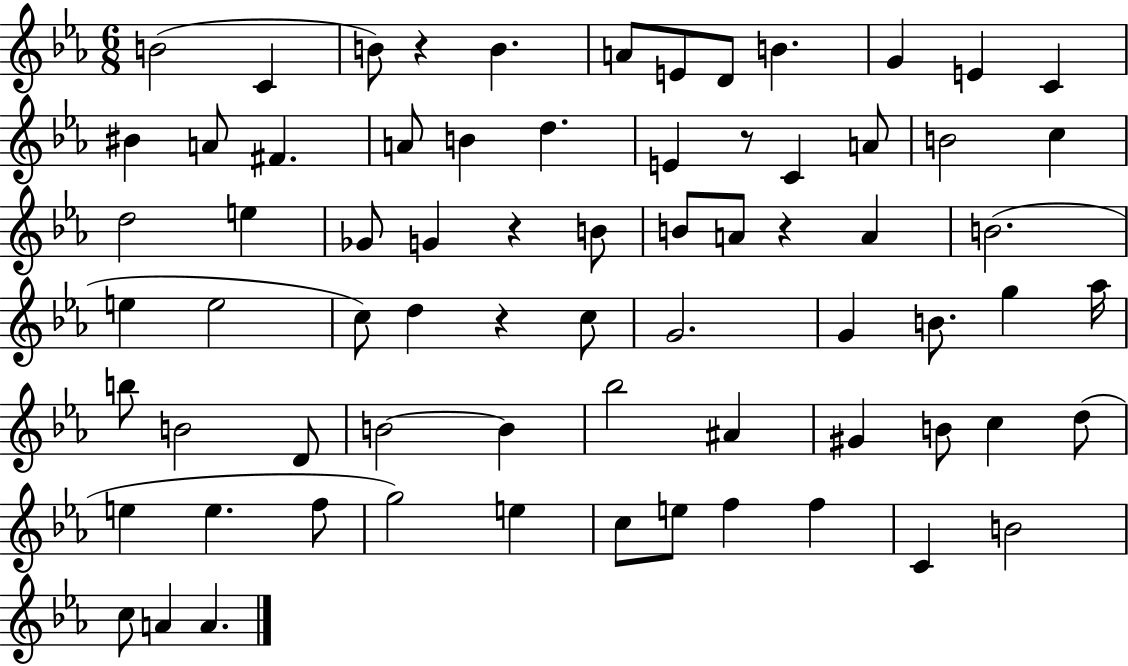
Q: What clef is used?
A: treble